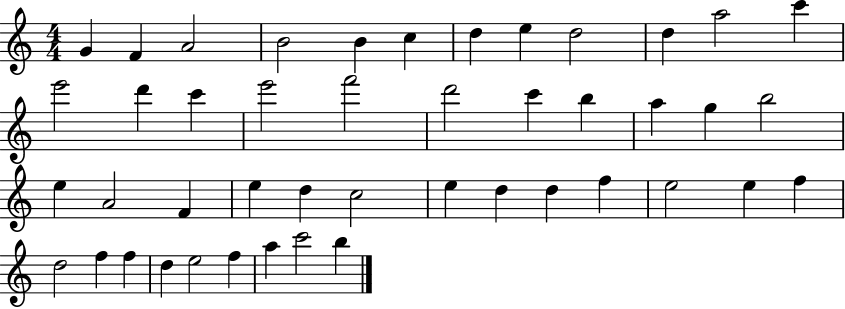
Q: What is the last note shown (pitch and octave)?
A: B5